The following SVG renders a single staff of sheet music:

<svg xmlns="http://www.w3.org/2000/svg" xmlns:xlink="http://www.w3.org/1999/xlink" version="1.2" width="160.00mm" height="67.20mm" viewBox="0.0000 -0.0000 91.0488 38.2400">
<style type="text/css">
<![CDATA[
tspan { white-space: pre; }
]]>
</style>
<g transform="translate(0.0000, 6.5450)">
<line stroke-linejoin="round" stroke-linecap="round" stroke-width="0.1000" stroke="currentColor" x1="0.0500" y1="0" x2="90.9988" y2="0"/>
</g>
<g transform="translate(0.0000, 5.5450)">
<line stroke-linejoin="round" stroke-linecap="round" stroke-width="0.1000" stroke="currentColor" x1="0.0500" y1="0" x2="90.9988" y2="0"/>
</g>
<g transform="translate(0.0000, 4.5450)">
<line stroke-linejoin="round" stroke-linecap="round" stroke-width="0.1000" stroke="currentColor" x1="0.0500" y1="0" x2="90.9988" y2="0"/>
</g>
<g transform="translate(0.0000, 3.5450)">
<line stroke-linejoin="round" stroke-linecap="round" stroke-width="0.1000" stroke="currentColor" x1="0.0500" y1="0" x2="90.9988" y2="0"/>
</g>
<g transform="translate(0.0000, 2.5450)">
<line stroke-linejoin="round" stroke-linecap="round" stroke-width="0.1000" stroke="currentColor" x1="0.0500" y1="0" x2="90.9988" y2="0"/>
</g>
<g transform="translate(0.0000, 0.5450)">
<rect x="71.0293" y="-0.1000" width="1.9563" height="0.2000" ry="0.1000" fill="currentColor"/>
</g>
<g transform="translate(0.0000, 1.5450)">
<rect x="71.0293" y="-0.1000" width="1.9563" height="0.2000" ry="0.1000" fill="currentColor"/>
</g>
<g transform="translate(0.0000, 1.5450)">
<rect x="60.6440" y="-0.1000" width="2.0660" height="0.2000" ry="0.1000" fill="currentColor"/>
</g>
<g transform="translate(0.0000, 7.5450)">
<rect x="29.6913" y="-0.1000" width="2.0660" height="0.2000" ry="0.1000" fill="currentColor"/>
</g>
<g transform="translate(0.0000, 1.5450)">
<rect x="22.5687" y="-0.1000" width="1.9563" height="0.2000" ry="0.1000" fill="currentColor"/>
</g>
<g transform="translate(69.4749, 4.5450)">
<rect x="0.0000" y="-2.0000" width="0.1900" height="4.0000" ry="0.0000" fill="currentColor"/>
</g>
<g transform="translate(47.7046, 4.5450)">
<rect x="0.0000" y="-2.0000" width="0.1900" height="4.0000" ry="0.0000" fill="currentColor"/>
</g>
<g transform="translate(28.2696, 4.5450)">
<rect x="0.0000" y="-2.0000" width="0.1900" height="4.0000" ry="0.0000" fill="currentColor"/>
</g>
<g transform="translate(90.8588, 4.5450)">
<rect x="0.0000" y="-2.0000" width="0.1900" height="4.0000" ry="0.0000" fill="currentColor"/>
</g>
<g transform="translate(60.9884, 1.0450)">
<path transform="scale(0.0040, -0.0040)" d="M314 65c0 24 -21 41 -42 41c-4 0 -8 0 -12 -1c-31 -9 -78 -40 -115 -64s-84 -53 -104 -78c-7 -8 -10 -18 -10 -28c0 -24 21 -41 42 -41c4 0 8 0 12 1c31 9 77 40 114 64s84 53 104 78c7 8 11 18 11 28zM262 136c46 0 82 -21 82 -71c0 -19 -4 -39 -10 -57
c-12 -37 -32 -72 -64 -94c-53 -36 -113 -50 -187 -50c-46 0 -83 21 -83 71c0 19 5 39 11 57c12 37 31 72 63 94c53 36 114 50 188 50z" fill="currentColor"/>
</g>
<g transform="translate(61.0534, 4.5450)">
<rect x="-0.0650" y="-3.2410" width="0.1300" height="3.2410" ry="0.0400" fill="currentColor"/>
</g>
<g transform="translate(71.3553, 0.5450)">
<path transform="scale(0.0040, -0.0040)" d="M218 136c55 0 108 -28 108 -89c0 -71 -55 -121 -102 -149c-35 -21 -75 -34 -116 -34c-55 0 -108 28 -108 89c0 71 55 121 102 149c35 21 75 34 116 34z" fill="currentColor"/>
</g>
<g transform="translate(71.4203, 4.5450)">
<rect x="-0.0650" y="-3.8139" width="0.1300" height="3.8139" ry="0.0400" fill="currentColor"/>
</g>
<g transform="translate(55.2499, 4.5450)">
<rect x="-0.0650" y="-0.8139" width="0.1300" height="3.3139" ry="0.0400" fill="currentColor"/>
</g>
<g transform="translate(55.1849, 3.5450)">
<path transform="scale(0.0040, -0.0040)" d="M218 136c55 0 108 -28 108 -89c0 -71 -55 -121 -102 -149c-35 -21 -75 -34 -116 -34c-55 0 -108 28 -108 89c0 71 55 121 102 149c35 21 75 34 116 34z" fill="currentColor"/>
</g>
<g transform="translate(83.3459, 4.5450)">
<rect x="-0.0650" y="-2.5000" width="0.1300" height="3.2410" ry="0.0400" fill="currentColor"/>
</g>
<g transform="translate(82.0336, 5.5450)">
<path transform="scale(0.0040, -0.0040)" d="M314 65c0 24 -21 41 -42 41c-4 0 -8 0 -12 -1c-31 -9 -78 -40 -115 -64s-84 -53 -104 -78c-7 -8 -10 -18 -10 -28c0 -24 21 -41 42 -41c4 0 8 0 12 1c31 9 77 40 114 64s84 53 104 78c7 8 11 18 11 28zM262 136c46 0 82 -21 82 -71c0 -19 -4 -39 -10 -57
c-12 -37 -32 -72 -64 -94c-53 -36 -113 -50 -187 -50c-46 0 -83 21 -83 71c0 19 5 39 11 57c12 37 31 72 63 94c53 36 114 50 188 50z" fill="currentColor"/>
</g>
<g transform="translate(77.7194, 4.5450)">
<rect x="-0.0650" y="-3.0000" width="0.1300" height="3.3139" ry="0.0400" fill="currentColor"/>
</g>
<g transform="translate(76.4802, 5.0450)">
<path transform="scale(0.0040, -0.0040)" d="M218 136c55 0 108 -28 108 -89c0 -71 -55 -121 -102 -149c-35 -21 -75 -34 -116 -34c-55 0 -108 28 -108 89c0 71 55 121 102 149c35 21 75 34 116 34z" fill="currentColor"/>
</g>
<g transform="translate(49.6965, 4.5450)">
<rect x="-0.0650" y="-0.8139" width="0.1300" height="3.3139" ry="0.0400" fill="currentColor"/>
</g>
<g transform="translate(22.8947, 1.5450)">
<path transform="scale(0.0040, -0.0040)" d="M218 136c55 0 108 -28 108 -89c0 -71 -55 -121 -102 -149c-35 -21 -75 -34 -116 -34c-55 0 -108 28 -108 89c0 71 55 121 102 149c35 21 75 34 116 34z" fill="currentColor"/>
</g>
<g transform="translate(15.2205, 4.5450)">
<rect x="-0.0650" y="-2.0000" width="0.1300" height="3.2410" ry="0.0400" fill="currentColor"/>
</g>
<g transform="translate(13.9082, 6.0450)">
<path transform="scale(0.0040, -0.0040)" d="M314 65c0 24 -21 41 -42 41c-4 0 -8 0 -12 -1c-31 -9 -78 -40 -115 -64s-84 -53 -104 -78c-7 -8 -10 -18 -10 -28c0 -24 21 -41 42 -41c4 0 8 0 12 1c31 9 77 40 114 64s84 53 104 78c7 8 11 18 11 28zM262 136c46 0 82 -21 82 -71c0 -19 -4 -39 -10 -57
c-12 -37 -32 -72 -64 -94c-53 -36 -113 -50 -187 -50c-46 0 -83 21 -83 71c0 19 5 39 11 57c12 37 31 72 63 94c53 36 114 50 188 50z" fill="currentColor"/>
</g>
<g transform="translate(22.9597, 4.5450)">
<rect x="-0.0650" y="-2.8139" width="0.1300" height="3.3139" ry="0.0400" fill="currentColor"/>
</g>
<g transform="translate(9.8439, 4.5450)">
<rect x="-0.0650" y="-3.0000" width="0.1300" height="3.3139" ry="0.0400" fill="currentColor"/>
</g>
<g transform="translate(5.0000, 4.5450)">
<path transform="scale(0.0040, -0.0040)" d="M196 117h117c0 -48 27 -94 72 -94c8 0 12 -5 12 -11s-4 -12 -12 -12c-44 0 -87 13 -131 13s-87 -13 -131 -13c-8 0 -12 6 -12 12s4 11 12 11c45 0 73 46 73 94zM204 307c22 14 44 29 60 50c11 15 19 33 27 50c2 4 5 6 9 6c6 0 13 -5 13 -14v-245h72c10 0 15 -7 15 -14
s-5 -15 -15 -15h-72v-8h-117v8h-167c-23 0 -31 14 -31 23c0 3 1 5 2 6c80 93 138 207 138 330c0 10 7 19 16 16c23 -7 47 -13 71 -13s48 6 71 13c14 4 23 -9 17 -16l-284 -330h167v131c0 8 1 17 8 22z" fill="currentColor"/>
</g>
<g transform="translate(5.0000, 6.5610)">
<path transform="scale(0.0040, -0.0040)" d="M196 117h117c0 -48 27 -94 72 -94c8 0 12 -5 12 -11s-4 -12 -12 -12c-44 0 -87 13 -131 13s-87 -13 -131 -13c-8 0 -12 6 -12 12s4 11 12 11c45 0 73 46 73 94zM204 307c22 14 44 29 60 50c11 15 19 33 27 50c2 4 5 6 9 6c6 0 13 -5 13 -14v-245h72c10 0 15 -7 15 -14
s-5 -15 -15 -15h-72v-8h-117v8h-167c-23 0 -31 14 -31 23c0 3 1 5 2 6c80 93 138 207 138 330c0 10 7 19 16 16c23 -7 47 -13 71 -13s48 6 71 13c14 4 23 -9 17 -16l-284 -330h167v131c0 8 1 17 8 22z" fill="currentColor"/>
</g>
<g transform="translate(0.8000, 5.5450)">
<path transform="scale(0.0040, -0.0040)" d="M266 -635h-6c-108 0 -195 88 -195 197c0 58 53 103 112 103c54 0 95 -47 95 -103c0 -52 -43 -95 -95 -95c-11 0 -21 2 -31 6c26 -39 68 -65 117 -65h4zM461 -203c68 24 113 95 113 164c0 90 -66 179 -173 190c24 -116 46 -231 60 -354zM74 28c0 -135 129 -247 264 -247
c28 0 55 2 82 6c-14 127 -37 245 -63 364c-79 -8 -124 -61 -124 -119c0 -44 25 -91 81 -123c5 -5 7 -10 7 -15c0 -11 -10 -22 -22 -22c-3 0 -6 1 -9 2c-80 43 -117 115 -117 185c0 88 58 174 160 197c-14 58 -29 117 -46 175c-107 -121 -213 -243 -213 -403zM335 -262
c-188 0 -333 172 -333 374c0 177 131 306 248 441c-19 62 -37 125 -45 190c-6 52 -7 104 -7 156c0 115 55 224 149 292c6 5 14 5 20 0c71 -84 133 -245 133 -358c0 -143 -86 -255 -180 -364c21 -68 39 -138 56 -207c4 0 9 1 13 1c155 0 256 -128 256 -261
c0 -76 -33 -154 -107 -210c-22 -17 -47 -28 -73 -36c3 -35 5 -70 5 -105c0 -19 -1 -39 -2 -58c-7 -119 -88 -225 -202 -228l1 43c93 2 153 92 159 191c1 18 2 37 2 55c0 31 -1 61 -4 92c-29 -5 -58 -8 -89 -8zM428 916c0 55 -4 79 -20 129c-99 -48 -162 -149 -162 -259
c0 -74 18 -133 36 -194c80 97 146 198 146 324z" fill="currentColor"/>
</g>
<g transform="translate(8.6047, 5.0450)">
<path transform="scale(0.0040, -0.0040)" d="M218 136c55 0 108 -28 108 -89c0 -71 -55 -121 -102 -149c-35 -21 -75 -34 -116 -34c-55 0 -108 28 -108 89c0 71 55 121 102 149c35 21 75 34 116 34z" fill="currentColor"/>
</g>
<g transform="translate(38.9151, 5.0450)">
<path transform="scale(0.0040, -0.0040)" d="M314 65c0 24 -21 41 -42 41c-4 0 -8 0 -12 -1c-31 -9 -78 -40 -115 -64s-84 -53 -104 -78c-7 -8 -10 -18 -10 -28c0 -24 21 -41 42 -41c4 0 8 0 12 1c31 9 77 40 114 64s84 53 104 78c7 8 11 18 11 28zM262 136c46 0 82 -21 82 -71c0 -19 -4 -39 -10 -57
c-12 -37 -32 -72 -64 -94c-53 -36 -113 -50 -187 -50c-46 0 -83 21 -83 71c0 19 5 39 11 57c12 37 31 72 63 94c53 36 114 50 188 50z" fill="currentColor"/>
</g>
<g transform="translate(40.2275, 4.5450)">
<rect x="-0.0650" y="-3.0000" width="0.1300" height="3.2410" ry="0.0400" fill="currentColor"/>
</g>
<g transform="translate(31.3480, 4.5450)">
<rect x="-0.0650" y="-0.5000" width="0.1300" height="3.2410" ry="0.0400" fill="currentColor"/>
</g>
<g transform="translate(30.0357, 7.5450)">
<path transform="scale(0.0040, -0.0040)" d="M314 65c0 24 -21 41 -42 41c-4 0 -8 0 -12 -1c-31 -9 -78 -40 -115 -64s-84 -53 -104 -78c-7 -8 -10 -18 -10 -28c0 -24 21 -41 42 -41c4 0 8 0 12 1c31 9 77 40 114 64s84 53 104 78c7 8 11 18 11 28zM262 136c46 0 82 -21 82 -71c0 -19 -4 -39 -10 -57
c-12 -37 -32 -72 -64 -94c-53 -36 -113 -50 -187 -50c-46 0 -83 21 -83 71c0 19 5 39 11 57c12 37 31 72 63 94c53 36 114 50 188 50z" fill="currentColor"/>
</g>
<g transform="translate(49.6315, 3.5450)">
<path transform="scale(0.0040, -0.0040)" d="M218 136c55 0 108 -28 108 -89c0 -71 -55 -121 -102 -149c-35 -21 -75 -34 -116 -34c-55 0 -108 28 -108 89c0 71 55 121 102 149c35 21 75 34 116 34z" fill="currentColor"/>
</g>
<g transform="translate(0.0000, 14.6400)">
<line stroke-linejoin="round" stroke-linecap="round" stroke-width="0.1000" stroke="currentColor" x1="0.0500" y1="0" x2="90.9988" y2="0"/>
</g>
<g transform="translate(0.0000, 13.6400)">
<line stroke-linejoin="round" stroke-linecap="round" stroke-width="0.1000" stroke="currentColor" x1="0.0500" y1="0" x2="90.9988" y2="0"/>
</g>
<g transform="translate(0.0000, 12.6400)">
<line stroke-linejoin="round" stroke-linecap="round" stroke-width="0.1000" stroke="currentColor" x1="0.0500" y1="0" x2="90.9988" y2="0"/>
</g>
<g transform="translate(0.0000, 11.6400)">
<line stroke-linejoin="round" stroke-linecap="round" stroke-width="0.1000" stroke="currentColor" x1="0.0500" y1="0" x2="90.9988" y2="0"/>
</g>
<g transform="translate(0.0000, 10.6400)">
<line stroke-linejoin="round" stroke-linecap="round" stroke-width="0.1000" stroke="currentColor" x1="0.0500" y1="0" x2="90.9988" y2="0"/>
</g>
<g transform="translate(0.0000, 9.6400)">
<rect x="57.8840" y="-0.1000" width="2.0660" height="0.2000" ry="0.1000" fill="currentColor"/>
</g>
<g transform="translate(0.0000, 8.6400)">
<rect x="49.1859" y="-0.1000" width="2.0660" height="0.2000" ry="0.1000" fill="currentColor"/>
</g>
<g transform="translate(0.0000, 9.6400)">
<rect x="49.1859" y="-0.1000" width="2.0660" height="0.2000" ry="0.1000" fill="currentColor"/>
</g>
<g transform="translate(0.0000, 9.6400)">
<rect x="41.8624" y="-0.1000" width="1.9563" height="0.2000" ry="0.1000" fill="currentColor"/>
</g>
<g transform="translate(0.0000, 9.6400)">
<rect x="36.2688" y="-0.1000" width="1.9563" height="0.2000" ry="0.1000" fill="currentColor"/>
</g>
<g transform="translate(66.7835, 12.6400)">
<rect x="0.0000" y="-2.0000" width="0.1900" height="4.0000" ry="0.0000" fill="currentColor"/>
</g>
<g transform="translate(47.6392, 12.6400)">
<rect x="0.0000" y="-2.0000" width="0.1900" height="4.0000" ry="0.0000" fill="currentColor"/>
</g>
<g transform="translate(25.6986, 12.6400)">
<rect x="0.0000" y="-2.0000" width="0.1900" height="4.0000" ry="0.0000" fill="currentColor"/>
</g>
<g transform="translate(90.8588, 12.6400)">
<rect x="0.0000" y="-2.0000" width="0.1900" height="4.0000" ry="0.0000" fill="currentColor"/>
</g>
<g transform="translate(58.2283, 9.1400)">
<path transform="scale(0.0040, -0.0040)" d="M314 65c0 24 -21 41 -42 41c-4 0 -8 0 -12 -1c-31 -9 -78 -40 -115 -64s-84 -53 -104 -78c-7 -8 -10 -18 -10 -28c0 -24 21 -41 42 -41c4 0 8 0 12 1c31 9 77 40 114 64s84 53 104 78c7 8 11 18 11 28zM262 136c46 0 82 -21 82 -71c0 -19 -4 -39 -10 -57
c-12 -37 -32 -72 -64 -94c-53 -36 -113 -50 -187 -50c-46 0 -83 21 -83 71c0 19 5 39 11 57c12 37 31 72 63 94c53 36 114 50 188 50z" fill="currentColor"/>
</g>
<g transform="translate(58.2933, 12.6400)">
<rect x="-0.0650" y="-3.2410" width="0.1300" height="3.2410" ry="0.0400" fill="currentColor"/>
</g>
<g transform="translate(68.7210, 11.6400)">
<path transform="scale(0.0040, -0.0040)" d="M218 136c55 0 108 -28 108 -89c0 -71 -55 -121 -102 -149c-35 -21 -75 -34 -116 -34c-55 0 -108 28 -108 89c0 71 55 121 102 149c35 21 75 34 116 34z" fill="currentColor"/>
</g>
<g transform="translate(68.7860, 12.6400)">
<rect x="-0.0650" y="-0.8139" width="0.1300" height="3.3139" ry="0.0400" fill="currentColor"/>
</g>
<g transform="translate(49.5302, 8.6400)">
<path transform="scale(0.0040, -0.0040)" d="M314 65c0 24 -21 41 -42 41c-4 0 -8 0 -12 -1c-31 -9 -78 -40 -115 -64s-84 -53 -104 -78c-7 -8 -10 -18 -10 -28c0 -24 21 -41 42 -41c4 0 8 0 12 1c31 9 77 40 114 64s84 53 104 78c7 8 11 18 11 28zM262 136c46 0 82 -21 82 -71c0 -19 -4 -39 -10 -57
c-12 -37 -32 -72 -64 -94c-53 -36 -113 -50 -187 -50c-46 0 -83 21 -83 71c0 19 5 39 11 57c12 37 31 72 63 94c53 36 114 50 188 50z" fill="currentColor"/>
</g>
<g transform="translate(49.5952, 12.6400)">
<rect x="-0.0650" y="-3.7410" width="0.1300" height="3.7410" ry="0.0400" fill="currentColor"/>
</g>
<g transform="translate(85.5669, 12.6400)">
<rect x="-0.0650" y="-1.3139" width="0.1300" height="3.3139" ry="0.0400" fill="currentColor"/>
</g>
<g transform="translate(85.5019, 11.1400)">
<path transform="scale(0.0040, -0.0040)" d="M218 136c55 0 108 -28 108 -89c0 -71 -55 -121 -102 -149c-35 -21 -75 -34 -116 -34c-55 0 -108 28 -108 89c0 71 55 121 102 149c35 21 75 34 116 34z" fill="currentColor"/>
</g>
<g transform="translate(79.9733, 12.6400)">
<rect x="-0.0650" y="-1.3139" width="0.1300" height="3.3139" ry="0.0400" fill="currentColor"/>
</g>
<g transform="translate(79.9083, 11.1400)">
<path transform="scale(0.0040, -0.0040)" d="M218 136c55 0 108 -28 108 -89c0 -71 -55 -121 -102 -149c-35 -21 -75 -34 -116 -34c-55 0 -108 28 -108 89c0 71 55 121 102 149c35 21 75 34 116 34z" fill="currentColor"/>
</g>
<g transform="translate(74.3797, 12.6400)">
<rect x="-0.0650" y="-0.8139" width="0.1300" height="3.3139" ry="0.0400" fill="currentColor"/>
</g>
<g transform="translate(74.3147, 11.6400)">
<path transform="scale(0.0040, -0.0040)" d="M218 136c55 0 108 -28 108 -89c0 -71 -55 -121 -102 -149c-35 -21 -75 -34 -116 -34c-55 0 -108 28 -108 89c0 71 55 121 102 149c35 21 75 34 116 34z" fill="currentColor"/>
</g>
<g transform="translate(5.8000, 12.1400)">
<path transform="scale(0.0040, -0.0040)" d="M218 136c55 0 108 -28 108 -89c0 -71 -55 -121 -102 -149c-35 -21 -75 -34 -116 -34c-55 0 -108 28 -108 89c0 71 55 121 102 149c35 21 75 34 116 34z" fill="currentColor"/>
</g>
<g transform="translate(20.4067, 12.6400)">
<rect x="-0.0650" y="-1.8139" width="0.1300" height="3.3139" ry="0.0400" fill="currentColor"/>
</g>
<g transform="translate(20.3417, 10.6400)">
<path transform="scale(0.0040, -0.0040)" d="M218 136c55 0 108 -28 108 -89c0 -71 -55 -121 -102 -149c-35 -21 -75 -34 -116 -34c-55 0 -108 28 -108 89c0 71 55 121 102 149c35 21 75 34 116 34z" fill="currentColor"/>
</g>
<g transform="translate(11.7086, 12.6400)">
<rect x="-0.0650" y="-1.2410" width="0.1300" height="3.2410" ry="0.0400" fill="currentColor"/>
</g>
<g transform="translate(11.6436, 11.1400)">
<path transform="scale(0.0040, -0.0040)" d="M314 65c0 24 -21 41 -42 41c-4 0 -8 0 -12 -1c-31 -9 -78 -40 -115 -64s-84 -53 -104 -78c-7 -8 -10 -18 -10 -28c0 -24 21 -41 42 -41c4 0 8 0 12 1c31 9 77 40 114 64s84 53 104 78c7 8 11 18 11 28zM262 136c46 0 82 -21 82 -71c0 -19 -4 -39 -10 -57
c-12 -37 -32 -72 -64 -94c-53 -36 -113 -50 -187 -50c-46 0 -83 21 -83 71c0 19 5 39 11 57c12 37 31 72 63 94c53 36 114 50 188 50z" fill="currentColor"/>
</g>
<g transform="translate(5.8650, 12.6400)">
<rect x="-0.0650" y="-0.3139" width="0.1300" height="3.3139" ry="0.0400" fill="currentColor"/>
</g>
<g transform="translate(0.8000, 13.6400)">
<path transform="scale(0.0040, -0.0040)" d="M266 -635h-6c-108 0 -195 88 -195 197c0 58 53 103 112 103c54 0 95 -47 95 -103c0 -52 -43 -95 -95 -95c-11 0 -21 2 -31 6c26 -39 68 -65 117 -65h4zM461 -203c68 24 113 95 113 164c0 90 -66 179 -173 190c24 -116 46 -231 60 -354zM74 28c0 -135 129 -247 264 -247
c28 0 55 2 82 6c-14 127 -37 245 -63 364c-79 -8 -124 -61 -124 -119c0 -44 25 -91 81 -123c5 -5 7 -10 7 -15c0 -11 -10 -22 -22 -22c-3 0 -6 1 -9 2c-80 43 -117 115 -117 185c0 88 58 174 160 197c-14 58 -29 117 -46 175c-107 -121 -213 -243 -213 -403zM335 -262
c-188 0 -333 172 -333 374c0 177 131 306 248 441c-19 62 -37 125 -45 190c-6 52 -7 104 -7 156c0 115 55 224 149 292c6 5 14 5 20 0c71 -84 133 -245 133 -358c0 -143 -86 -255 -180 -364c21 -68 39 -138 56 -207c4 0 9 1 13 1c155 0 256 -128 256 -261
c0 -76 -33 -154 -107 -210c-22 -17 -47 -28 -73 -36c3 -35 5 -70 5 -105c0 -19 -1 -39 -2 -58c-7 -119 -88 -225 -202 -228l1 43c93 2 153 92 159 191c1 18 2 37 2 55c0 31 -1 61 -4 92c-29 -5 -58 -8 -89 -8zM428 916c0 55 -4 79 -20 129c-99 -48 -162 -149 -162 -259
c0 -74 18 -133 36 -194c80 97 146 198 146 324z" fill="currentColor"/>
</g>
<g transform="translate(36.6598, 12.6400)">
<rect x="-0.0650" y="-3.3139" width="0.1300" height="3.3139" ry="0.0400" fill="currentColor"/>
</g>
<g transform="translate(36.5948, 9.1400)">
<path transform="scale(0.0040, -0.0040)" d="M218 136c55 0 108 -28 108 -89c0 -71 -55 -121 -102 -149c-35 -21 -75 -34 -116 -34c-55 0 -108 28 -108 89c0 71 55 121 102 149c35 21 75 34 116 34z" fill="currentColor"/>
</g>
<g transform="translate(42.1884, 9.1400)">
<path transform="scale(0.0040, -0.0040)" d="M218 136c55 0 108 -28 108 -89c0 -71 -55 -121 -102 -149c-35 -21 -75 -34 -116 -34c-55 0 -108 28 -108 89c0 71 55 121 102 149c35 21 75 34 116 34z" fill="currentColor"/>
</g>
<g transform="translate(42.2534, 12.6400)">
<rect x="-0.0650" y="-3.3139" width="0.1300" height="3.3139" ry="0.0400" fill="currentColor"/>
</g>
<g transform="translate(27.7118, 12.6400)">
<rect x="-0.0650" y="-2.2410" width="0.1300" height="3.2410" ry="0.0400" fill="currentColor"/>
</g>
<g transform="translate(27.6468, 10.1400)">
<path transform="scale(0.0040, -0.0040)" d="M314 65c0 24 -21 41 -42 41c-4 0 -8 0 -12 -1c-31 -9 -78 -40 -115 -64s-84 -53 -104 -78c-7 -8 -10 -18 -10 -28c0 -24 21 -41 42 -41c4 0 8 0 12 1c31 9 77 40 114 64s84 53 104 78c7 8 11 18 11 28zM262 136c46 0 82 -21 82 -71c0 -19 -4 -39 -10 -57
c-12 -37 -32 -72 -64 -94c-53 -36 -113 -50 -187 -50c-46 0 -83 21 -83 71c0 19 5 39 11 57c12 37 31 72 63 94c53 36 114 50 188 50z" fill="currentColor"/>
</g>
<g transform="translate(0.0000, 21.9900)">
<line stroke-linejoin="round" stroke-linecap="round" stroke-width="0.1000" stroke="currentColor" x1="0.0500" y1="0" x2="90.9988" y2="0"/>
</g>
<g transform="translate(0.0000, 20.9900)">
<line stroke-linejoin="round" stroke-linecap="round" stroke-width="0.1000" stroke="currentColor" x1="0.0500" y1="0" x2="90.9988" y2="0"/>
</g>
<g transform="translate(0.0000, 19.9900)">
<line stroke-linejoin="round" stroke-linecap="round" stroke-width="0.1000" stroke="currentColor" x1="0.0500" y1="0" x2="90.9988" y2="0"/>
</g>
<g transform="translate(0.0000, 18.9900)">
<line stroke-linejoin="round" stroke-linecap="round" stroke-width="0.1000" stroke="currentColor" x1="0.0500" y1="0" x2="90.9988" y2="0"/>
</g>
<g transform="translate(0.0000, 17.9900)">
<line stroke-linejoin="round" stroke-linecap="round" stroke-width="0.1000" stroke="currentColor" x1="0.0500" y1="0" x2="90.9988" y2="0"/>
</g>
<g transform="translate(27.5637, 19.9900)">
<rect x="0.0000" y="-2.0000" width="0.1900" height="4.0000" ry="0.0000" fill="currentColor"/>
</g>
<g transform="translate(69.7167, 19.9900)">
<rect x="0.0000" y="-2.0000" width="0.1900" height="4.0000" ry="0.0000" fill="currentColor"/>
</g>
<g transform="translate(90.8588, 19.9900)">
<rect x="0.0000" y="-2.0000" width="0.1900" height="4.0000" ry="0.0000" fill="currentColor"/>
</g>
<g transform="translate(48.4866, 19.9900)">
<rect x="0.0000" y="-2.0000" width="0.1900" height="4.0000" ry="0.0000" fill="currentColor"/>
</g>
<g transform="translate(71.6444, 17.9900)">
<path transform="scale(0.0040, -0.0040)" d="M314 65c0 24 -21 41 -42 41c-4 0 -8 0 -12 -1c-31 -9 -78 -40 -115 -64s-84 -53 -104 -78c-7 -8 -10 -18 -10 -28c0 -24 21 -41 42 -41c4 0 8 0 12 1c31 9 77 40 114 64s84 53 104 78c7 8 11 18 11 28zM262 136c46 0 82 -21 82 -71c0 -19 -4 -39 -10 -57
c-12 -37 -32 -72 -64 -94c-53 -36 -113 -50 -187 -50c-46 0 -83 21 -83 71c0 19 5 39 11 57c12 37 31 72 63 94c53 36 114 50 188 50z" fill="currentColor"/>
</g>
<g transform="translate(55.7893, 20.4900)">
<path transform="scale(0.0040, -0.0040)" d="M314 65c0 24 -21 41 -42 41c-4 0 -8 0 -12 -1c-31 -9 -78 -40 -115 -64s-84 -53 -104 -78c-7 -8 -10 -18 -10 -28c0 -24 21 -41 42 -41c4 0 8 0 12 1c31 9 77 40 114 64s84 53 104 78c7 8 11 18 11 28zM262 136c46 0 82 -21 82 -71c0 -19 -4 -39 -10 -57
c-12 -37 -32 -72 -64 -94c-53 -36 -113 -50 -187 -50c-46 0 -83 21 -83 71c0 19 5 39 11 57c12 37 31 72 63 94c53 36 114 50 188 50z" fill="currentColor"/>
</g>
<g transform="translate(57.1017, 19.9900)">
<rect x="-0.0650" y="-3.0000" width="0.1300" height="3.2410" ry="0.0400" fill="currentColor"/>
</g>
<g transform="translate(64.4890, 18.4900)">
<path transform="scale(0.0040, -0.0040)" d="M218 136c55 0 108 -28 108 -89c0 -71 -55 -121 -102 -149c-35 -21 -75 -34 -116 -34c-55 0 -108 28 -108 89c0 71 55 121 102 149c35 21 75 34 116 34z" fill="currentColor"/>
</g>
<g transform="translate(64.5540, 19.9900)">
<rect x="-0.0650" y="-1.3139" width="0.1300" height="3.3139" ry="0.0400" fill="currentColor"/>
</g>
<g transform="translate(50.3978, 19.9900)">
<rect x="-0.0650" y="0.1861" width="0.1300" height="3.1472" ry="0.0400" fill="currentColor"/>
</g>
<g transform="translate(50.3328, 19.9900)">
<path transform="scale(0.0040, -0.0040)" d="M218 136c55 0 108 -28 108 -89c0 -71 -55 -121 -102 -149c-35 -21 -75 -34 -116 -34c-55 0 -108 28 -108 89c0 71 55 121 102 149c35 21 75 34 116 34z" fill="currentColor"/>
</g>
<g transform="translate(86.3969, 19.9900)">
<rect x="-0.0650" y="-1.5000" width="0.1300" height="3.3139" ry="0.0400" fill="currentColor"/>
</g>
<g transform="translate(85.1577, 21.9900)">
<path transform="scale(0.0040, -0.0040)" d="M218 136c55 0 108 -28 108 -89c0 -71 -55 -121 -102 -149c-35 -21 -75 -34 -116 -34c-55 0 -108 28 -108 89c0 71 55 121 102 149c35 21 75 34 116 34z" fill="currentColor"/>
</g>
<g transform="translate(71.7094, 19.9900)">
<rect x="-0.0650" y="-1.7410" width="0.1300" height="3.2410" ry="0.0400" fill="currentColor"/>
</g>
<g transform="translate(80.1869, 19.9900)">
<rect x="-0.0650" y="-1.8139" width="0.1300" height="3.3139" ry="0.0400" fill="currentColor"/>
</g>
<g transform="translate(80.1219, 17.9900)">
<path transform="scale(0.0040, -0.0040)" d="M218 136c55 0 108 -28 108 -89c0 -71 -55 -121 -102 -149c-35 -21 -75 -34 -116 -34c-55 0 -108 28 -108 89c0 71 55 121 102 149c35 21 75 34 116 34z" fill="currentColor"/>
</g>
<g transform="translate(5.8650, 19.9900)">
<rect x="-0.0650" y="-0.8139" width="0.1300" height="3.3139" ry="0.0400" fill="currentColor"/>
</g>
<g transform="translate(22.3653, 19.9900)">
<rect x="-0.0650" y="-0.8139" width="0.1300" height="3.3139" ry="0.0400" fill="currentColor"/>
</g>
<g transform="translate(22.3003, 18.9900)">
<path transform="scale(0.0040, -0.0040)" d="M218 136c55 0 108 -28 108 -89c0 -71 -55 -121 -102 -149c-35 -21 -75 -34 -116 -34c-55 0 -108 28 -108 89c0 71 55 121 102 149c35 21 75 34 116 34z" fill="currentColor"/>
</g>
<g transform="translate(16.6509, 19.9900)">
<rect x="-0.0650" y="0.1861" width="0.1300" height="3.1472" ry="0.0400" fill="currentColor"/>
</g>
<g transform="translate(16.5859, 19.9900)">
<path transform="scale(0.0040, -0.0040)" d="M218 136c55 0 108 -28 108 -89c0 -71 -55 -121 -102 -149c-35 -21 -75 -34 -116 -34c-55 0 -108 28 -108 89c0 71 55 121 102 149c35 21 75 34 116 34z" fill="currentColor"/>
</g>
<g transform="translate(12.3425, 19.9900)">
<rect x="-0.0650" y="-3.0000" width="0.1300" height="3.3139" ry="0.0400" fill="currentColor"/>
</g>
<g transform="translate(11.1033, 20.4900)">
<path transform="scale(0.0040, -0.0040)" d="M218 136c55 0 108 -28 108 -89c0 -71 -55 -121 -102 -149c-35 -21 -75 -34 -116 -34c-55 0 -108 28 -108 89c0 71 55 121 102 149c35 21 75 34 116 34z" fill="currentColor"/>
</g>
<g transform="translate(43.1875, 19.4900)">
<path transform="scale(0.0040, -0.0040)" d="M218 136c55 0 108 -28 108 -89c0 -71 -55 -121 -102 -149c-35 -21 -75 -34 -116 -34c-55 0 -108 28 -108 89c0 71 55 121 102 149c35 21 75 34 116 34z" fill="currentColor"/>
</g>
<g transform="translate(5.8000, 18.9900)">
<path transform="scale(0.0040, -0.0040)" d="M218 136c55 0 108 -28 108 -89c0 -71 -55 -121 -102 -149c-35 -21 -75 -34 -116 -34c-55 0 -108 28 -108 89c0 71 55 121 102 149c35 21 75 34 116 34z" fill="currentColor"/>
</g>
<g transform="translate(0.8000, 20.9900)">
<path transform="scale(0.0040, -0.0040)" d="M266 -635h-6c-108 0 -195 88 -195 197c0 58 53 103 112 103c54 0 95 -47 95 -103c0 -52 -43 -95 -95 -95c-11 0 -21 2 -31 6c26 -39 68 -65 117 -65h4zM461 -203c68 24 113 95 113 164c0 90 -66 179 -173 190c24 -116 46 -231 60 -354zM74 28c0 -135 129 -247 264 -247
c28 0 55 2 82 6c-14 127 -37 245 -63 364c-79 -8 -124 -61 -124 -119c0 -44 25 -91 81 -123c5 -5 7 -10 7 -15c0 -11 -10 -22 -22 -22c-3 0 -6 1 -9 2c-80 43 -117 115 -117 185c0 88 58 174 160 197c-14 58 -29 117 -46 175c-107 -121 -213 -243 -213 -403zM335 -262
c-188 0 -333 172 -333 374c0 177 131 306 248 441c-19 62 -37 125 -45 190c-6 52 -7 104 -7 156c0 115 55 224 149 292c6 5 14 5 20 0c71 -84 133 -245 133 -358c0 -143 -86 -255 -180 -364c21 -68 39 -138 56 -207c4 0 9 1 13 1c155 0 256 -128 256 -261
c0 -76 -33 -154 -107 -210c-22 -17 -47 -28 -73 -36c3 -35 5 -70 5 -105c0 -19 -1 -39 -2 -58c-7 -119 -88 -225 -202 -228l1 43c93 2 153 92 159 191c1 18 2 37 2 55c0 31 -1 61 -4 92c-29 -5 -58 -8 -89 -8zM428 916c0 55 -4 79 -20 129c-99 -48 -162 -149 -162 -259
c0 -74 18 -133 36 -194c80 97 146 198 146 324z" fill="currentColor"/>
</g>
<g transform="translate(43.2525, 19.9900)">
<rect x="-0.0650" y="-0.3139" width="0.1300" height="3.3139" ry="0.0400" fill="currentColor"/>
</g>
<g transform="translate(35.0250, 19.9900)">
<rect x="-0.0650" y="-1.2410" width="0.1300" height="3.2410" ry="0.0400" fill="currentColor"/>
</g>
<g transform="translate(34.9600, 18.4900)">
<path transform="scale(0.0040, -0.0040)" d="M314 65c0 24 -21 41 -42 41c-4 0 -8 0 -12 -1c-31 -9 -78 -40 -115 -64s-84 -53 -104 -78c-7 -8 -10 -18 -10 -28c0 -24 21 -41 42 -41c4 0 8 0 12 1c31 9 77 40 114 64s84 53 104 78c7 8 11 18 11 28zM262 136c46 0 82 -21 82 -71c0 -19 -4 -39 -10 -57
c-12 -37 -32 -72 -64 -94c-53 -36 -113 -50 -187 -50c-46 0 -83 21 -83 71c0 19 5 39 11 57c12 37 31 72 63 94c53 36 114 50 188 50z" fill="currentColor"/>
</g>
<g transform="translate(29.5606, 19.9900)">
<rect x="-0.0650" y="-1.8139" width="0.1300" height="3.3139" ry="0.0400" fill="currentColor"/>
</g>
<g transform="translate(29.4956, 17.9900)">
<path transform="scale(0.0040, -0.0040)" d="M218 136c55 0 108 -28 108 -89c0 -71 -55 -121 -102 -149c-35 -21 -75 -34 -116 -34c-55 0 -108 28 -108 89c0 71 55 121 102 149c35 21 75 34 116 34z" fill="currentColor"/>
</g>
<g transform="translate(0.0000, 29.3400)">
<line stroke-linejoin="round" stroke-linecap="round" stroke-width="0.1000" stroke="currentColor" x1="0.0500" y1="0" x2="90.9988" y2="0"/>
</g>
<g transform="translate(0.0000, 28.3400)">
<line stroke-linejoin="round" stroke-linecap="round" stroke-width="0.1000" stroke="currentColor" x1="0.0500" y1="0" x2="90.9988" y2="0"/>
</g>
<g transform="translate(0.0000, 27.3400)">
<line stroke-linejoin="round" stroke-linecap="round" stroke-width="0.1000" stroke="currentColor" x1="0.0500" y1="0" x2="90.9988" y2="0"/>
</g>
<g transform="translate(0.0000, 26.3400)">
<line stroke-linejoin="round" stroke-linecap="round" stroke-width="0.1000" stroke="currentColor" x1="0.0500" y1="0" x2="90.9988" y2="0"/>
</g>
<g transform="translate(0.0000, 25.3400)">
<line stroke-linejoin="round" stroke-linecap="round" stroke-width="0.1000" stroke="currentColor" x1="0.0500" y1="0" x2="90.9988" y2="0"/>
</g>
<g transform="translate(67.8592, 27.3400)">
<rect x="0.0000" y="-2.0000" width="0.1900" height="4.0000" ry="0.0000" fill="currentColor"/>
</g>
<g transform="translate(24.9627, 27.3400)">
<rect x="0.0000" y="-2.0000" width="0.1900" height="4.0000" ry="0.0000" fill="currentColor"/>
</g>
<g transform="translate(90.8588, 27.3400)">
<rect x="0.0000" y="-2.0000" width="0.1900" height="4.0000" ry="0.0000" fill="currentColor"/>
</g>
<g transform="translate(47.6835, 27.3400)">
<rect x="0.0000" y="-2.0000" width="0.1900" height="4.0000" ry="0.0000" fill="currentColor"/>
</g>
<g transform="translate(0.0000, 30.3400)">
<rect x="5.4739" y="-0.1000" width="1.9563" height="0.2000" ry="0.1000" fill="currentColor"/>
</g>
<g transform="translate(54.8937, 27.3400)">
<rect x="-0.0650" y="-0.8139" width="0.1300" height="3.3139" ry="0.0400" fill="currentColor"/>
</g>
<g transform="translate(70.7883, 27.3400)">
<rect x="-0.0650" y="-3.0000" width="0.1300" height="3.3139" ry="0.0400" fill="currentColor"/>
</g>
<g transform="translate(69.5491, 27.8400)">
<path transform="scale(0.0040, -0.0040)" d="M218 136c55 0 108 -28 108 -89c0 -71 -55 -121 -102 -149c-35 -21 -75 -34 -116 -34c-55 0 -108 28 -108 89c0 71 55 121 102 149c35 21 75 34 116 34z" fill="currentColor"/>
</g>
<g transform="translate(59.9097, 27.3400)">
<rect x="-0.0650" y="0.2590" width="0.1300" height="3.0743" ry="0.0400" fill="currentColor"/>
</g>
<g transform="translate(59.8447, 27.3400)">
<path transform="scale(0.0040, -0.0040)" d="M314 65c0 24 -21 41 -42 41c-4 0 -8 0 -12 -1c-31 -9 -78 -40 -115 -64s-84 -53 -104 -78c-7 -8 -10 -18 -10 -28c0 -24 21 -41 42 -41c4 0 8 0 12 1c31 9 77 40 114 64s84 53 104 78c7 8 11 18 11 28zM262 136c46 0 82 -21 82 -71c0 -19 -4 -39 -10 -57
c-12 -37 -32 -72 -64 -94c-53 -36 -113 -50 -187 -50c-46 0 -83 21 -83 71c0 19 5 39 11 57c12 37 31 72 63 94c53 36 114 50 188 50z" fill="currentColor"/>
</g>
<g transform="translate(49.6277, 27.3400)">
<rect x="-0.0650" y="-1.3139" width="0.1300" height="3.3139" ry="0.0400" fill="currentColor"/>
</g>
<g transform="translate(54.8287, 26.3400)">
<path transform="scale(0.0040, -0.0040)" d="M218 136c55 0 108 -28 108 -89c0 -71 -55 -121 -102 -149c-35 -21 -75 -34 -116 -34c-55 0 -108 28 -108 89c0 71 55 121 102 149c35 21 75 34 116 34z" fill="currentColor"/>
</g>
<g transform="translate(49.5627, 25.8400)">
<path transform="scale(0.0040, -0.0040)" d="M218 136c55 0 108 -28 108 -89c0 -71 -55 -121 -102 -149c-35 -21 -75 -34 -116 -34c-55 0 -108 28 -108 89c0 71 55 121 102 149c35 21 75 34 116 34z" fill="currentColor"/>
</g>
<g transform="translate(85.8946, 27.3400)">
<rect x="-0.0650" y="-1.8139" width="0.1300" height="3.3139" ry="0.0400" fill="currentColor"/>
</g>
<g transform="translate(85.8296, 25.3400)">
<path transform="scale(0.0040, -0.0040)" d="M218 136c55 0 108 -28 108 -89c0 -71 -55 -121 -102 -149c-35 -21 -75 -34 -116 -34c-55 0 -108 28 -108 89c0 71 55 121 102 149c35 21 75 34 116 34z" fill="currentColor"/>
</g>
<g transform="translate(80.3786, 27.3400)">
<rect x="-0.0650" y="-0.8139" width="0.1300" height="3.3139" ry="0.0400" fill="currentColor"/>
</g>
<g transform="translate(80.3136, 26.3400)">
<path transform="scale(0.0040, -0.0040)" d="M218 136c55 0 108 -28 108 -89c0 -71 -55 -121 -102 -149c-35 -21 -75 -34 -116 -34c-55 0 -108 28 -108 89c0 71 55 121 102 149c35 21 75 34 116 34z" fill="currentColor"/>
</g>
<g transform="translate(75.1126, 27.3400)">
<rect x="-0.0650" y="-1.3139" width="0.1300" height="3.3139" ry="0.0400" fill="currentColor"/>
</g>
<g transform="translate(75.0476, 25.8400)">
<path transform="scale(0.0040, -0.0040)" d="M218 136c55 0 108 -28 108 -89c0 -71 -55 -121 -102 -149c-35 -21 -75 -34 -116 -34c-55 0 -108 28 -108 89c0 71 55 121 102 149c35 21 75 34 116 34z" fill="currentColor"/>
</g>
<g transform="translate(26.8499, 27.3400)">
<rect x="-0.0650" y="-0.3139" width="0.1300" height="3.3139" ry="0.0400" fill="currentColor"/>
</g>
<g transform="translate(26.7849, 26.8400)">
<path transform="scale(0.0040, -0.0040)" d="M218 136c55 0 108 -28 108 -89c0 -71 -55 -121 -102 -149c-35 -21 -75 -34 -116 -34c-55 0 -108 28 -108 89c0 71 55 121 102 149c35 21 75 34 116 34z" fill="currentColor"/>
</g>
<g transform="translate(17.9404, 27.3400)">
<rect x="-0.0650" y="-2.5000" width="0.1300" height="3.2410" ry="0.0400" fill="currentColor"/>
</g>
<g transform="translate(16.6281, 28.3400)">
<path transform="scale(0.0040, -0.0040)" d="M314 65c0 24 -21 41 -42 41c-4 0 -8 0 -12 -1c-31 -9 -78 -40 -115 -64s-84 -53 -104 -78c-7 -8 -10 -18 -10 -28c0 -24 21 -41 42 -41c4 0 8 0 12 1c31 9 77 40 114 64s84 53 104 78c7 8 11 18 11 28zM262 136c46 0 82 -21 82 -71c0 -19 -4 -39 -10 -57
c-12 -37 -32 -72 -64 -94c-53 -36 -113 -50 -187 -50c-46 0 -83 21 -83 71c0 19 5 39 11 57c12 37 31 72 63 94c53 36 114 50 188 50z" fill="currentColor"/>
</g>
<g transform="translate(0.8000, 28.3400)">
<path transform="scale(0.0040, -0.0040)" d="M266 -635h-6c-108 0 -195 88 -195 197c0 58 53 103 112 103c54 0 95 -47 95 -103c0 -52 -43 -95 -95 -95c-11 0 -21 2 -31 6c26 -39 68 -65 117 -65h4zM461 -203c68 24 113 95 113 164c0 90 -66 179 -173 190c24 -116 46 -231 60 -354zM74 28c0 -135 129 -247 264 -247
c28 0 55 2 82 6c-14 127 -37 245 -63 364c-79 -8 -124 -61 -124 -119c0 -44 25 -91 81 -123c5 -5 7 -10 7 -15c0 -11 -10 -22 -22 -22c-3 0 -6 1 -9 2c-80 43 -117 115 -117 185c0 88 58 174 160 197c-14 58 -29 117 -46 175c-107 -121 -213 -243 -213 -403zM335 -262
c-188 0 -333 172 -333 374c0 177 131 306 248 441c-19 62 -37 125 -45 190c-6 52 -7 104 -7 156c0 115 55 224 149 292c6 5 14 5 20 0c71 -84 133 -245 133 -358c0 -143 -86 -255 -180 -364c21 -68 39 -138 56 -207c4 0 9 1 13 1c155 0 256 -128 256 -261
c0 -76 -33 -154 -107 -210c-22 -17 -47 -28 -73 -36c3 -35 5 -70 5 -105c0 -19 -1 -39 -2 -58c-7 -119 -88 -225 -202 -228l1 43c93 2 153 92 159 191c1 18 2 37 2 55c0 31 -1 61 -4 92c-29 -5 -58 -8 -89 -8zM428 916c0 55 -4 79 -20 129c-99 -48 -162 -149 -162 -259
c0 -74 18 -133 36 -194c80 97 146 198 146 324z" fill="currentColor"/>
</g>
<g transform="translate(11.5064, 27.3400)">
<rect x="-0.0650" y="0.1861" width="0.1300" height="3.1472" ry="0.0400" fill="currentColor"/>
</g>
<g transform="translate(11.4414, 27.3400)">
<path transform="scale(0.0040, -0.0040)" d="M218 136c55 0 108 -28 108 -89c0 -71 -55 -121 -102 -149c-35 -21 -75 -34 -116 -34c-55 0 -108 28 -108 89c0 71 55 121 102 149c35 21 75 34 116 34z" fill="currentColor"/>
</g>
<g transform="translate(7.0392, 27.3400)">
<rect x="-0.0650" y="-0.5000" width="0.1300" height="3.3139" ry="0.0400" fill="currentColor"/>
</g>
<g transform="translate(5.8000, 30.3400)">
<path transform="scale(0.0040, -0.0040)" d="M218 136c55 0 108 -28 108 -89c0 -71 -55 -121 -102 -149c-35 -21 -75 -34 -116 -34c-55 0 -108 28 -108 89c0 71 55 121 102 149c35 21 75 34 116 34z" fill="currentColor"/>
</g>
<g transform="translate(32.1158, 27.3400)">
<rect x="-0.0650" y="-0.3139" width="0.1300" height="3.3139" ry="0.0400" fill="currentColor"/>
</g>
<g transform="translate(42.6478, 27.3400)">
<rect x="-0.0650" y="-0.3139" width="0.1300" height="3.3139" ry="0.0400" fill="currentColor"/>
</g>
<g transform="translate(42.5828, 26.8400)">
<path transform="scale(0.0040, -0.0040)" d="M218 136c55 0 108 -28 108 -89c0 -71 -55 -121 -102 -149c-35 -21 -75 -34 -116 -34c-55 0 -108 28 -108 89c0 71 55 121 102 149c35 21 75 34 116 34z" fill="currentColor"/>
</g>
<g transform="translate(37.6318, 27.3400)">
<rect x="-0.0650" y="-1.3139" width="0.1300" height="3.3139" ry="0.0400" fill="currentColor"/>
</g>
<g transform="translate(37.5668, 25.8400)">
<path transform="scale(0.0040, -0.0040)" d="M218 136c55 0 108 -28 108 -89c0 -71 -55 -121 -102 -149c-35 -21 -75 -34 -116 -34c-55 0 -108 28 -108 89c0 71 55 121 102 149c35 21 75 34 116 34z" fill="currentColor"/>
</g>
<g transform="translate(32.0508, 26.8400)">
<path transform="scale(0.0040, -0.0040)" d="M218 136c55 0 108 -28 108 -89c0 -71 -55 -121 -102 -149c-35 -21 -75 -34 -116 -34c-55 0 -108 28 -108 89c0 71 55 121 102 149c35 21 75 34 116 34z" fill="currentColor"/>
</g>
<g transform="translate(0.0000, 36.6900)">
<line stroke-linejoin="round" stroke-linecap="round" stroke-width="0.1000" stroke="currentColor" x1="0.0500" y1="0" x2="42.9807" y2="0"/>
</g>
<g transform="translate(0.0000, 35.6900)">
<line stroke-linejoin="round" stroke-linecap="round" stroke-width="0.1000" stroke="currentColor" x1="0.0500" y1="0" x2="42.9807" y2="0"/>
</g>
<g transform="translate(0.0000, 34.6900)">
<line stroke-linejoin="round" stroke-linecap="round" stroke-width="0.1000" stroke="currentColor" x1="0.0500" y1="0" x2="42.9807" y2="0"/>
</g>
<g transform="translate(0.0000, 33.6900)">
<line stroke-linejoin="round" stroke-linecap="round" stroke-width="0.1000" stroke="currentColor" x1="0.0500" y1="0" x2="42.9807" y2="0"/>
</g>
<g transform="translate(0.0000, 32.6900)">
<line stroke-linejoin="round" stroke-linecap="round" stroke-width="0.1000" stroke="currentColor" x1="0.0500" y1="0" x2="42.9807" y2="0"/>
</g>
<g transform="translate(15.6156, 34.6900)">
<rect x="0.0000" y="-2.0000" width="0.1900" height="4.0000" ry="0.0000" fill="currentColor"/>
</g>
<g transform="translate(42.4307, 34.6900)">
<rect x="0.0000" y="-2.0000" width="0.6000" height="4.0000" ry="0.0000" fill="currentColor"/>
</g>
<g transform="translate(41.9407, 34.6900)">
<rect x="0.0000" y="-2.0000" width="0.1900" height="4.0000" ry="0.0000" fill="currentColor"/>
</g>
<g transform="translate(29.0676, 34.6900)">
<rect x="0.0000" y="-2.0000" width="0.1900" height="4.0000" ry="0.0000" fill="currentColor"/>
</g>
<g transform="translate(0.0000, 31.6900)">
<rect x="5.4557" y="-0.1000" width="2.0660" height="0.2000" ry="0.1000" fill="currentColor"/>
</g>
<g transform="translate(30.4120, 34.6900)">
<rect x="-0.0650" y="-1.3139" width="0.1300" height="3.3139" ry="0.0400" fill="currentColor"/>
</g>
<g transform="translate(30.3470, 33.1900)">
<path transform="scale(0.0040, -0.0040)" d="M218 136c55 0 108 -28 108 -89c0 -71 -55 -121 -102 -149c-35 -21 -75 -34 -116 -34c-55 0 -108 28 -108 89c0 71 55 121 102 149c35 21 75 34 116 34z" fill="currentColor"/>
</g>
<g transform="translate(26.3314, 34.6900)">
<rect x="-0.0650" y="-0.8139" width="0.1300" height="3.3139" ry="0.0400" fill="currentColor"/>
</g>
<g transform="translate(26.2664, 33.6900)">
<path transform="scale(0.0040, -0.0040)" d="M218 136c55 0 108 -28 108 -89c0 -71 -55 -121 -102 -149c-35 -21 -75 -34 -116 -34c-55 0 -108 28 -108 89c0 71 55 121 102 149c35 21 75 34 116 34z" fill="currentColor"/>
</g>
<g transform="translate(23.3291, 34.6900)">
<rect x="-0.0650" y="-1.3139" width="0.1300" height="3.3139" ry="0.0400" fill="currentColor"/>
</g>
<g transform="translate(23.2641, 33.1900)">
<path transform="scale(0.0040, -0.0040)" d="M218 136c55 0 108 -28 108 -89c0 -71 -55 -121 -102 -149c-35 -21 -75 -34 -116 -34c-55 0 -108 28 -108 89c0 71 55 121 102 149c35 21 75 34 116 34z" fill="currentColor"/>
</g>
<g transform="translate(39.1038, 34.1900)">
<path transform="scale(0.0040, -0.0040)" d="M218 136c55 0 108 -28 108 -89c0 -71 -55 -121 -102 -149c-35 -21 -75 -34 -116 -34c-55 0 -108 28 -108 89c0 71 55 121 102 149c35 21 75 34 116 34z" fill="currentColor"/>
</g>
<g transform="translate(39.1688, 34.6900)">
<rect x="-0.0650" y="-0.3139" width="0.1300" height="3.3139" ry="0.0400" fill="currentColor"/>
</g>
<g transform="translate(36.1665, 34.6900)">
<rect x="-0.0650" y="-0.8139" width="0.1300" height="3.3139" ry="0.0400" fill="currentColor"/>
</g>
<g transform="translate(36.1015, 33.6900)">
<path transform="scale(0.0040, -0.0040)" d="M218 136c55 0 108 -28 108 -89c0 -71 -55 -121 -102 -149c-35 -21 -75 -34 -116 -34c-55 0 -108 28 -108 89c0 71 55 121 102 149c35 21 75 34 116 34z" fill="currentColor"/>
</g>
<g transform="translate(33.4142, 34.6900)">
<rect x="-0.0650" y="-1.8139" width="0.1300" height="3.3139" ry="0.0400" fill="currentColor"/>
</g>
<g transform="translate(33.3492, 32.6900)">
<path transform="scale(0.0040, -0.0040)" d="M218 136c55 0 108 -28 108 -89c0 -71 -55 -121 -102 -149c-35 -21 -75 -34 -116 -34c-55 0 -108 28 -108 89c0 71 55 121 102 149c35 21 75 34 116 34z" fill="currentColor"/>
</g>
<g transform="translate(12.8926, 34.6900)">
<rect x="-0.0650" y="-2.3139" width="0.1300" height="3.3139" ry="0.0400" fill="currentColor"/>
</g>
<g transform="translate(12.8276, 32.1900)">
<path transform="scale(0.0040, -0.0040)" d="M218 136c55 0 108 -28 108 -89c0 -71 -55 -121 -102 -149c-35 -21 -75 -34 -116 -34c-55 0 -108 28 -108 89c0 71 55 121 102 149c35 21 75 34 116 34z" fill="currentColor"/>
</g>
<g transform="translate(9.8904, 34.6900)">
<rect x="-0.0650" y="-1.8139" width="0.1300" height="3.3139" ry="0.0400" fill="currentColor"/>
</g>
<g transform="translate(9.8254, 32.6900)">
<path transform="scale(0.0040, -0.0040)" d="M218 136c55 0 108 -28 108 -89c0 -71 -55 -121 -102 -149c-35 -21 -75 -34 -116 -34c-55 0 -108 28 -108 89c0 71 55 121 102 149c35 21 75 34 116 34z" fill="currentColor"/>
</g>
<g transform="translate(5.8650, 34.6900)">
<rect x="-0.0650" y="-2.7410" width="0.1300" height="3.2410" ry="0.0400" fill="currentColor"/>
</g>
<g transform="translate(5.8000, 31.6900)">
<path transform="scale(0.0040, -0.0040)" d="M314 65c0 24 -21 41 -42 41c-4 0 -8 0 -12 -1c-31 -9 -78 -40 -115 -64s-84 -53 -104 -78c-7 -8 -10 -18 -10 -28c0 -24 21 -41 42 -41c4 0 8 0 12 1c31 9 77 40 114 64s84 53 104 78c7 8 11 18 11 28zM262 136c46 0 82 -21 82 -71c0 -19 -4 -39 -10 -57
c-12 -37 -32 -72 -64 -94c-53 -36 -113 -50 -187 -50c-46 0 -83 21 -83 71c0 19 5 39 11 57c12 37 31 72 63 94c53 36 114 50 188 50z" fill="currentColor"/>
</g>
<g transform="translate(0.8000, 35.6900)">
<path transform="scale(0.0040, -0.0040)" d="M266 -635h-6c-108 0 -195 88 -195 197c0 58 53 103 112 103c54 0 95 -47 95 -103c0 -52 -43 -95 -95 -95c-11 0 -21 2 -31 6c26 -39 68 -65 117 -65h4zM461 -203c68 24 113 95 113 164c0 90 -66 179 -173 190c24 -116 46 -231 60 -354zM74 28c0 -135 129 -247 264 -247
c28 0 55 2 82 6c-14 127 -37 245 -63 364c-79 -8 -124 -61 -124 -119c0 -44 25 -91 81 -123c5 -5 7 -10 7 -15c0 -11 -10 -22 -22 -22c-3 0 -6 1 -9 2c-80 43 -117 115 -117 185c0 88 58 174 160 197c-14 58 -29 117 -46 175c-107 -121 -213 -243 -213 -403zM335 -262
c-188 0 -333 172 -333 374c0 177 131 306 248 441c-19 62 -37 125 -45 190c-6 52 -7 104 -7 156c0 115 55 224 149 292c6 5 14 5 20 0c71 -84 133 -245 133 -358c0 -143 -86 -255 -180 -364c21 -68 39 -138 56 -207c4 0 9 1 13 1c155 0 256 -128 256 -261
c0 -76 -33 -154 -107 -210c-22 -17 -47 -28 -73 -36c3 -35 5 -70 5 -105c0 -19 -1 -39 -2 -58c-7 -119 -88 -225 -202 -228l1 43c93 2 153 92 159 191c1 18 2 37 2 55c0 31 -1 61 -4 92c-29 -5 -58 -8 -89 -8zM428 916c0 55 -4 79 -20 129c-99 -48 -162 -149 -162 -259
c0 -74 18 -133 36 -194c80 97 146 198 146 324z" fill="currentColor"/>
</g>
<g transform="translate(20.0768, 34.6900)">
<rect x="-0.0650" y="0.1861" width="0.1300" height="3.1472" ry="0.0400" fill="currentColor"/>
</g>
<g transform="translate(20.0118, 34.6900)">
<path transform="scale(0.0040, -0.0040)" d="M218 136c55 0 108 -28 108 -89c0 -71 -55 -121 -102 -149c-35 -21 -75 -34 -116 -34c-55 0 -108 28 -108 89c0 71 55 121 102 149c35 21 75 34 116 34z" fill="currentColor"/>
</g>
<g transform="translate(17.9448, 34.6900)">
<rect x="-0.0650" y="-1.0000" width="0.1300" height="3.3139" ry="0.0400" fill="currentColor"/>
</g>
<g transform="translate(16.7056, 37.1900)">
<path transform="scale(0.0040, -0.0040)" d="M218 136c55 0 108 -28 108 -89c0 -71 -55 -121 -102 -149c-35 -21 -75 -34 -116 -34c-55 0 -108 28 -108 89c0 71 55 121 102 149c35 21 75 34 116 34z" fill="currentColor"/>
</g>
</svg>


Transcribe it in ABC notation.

X:1
T:
M:4/4
L:1/8
K:C
A2 F4 a2 | C4 A4 | d2 d2 b4 | c'2 A2 G4 |
c2 e4 f2 | g4 b2 b2 | c'4 b4 | d2 d2 e2 e2 |
d2 A2 B2 d2 | f2 e4 c2 | B2 A4 e2 | f4 f2 E2 |
C2 B2 G4 | c2 c2 e2 c2 | e2 d2 B4 | A2 e2 d2 f2 |
a4 f2 g2 | D2 B2 e2 d2 | e2 f2 d2 c2 |]